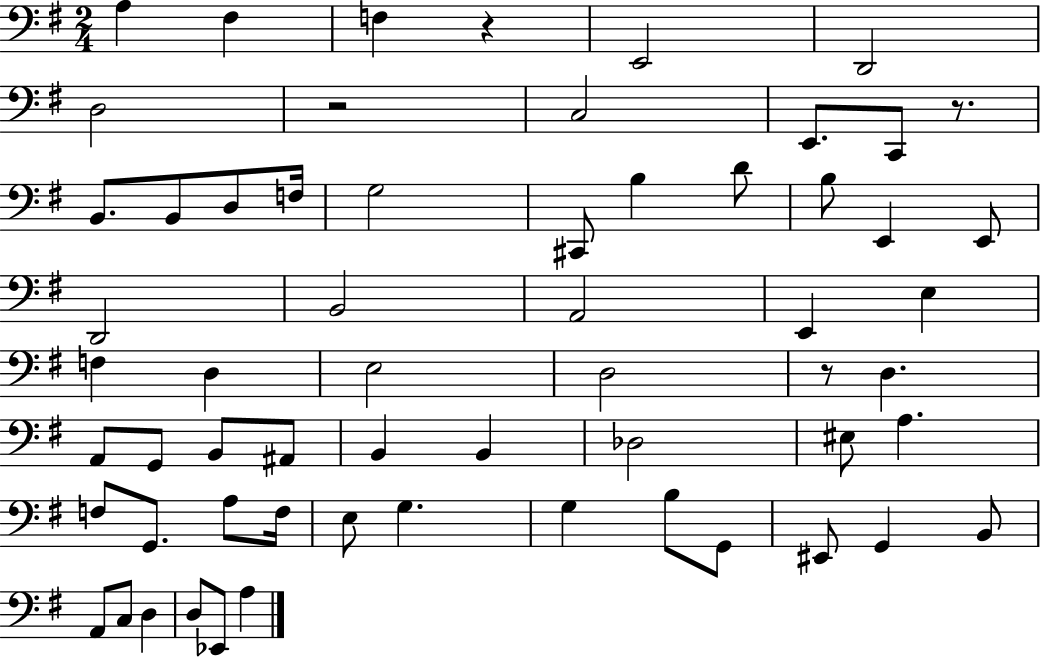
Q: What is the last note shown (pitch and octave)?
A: A3